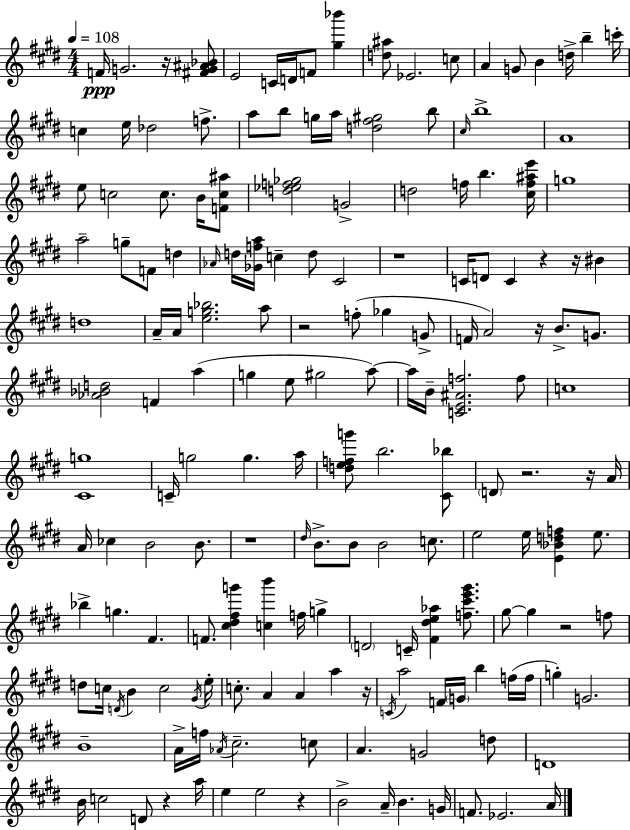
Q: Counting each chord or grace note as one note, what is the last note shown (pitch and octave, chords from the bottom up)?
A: A4